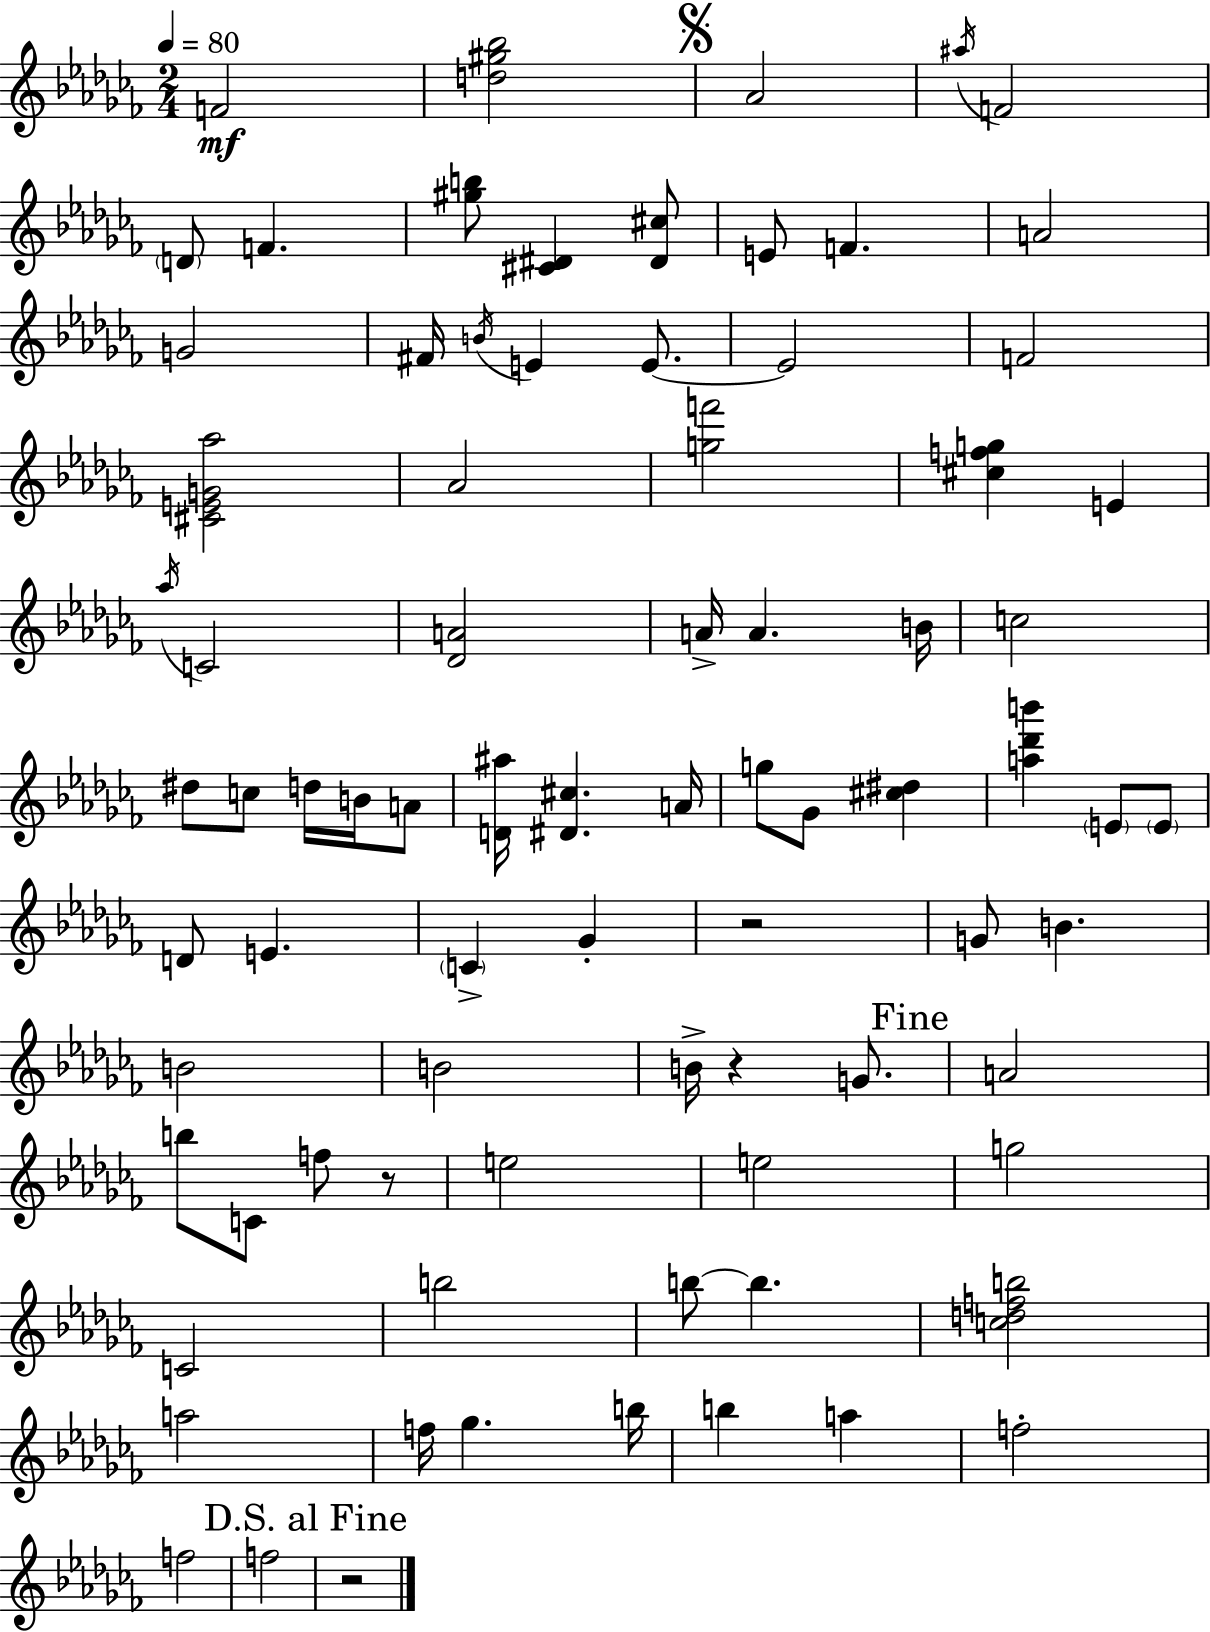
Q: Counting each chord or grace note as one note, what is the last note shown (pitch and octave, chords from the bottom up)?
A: F5